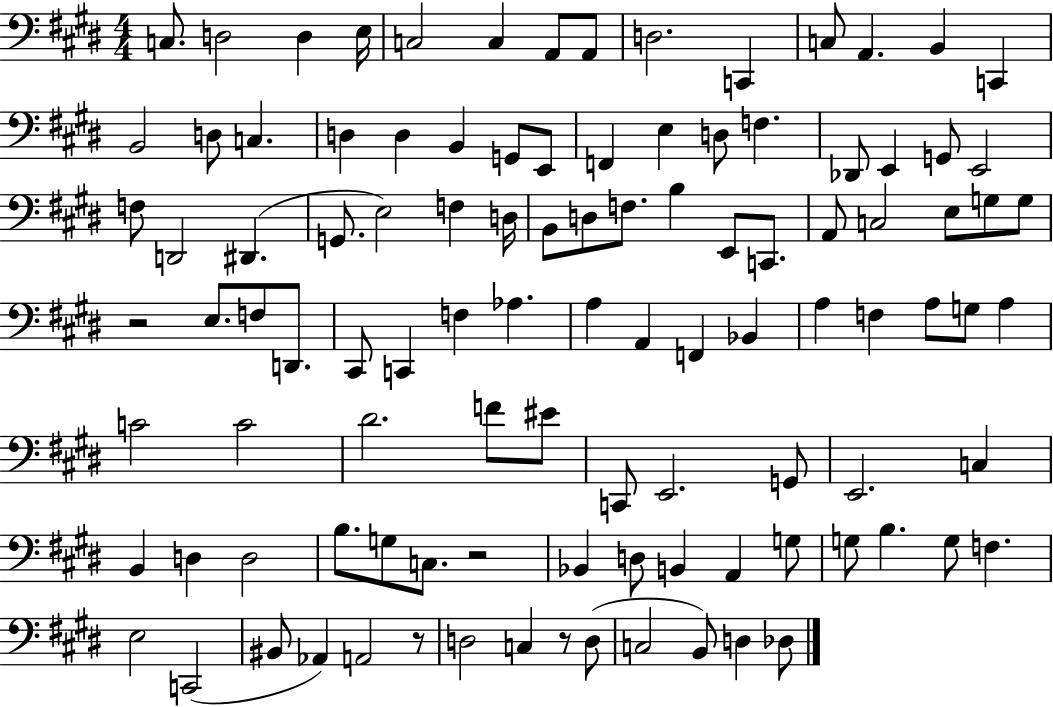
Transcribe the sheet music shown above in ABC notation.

X:1
T:
M:4/4
L:1/8
K:E clef=bass
=C,3/2 =D,4 =D,2 E,/2 | =C,4 =C,2 A,, A,, | =D,6 =C,,2 | =C, A,,3 B,,2 =C,,2 |
B,,4 =D, =C,3 | =D,2 =D,2 B,,2 =G,, E,, | =F,,2 E,2 =D, =F,3 | _D,, E,,2 =G,, E,,4 |
=F, =D,,4 (^D,,3 | =G,,3/2 E,4) =F,2 =D,/2 | B,, =D, =F,3/2 B,2 E,, =C,,3/2 | A,, =C,4 E, =G, =G, |
z4 E,3/2 =F, =D,,3/2 | C,, =C,,2 =F,2 _A,3 | A,2 A,,2 =F,,2 _B,,2 | A,2 =F,2 A, =G, A,2 |
=C4 =C4 | D6 =F ^E | =C,, E,,6 =G,, | E,,6 =C,2 |
B,,2 =D,2 =D,4 | B,3/2 =G, =C,3/2 z4 | _B,,2 =D, =B,,2 A,,2 =G, | =G, B,3 =G, =F,3 |
E,4 (=C,,4 | ^B,, _A,,2) =A,,4 z | =D,4 =C,2 z (=D, | =C,4 B,,) =D,2 _D, |]